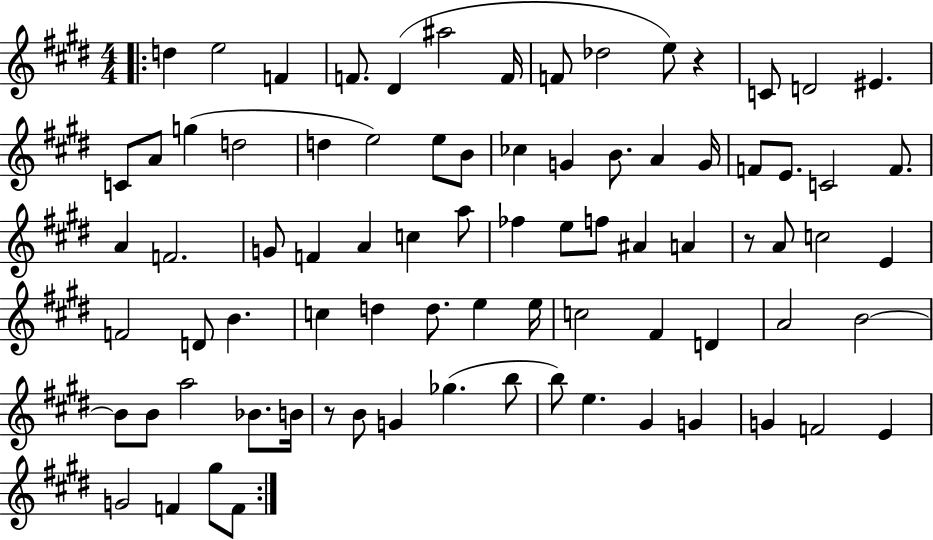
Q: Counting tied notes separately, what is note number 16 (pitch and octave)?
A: G5